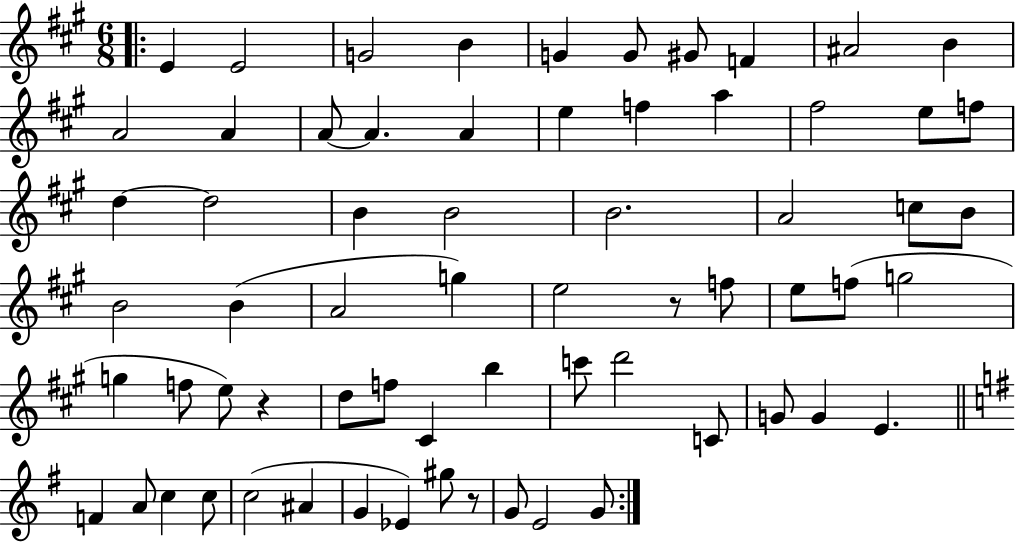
X:1
T:
M:6/8
L:1/8
K:A
|: E2 E4 | =G4 B2 | =G2 =G ^G =F2 | ^A4 B2 |
A4 A2 | A- A3 A2 | e2 =f2 a2 | f4 e =f |
d2- d4 | B2 B4 | B6 | A4 =c B |
B4 (B2 | A4 =g2) | e4 z =f | e (=f =g4 |
=g2 =f e) z2 | d =f C2 b2 | =c' d'4 =C | =G =G2 E3 ||
K:G
=F2 A c2 c | (c4 ^A2 | G2 _E2) ^g z | G E4 G :|